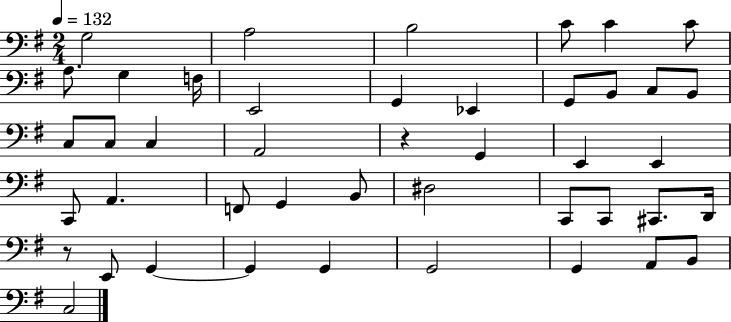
X:1
T:
M:2/4
L:1/8
Q:1/4=132
K:G clef=bass
G,4 | A,4 | B,4 | C C2 C |
A,3/2 G,2 =F,/2 | E,,4 | G,,2 _E,,2 | G,, B,, C, B,, |
C, C, C,2 | A,,4 | z2 G,,2 | E,,2 E,,2 |
C,, A,,3 | =F,, G,,2 B,, | ^D,4 | C,, C,, ^C,,3/2 D,,/2 |
z E,, G,,2- | G,,2 G,,2 | G,,4 | G,,2 A,, B,, |
C,4 |]